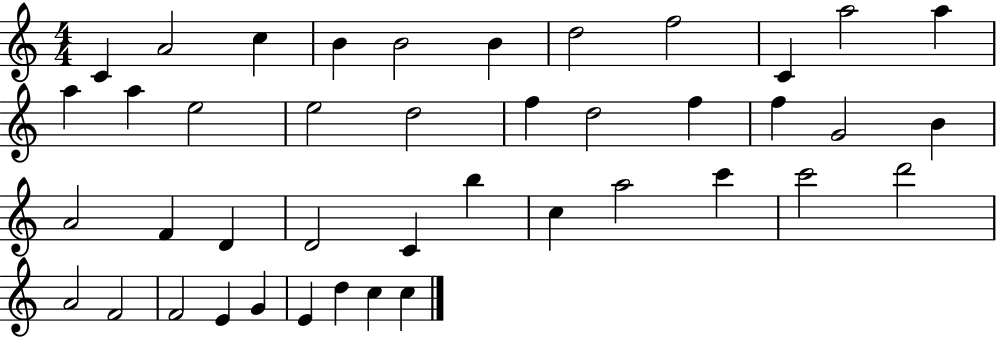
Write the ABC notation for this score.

X:1
T:
M:4/4
L:1/8
K:C
C2 A4 c2 | B2 B4 B2 | d4 f4 | C2 a4 a2 |
a2 a2 e4 | e4 d4 | f2 d4 f2 | f2 G4 B2 |
A4 F2 D2 | D4 C2 b2 | c2 a4 c'2 | c'4 d'4 |
A4 F4 | F4 E2 G2 | E2 d2 c2 c2 |]